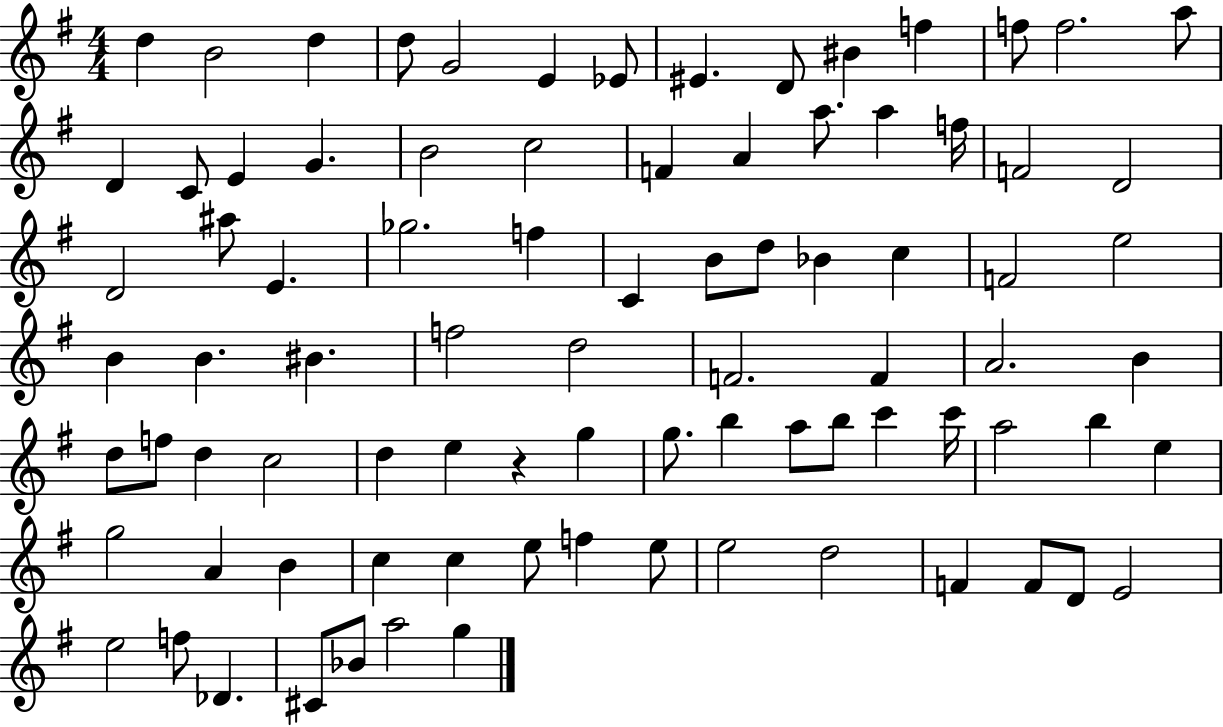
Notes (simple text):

D5/q B4/h D5/q D5/e G4/h E4/q Eb4/e E#4/q. D4/e B#4/q F5/q F5/e F5/h. A5/e D4/q C4/e E4/q G4/q. B4/h C5/h F4/q A4/q A5/e. A5/q F5/s F4/h D4/h D4/h A#5/e E4/q. Gb5/h. F5/q C4/q B4/e D5/e Bb4/q C5/q F4/h E5/h B4/q B4/q. B#4/q. F5/h D5/h F4/h. F4/q A4/h. B4/q D5/e F5/e D5/q C5/h D5/q E5/q R/q G5/q G5/e. B5/q A5/e B5/e C6/q C6/s A5/h B5/q E5/q G5/h A4/q B4/q C5/q C5/q E5/e F5/q E5/e E5/h D5/h F4/q F4/e D4/e E4/h E5/h F5/e Db4/q. C#4/e Bb4/e A5/h G5/q